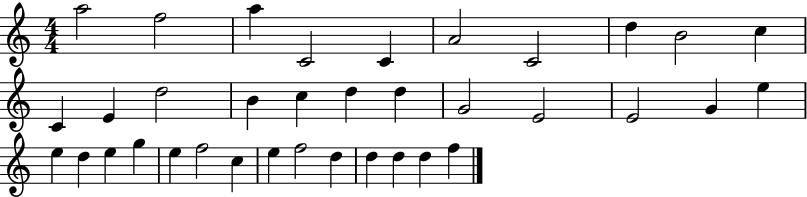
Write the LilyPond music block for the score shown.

{
  \clef treble
  \numericTimeSignature
  \time 4/4
  \key c \major
  a''2 f''2 | a''4 c'2 c'4 | a'2 c'2 | d''4 b'2 c''4 | \break c'4 e'4 d''2 | b'4 c''4 d''4 d''4 | g'2 e'2 | e'2 g'4 e''4 | \break e''4 d''4 e''4 g''4 | e''4 f''2 c''4 | e''4 f''2 d''4 | d''4 d''4 d''4 f''4 | \break \bar "|."
}